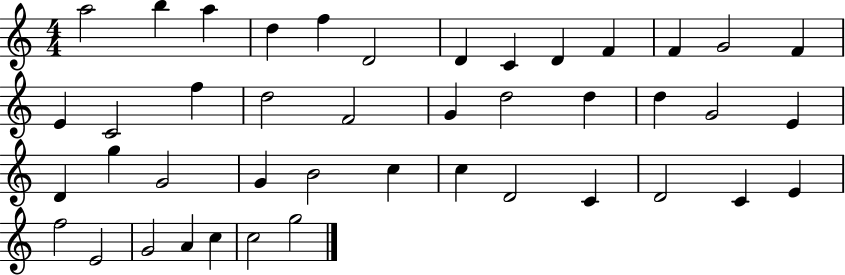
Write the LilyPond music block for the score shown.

{
  \clef treble
  \numericTimeSignature
  \time 4/4
  \key c \major
  a''2 b''4 a''4 | d''4 f''4 d'2 | d'4 c'4 d'4 f'4 | f'4 g'2 f'4 | \break e'4 c'2 f''4 | d''2 f'2 | g'4 d''2 d''4 | d''4 g'2 e'4 | \break d'4 g''4 g'2 | g'4 b'2 c''4 | c''4 d'2 c'4 | d'2 c'4 e'4 | \break f''2 e'2 | g'2 a'4 c''4 | c''2 g''2 | \bar "|."
}